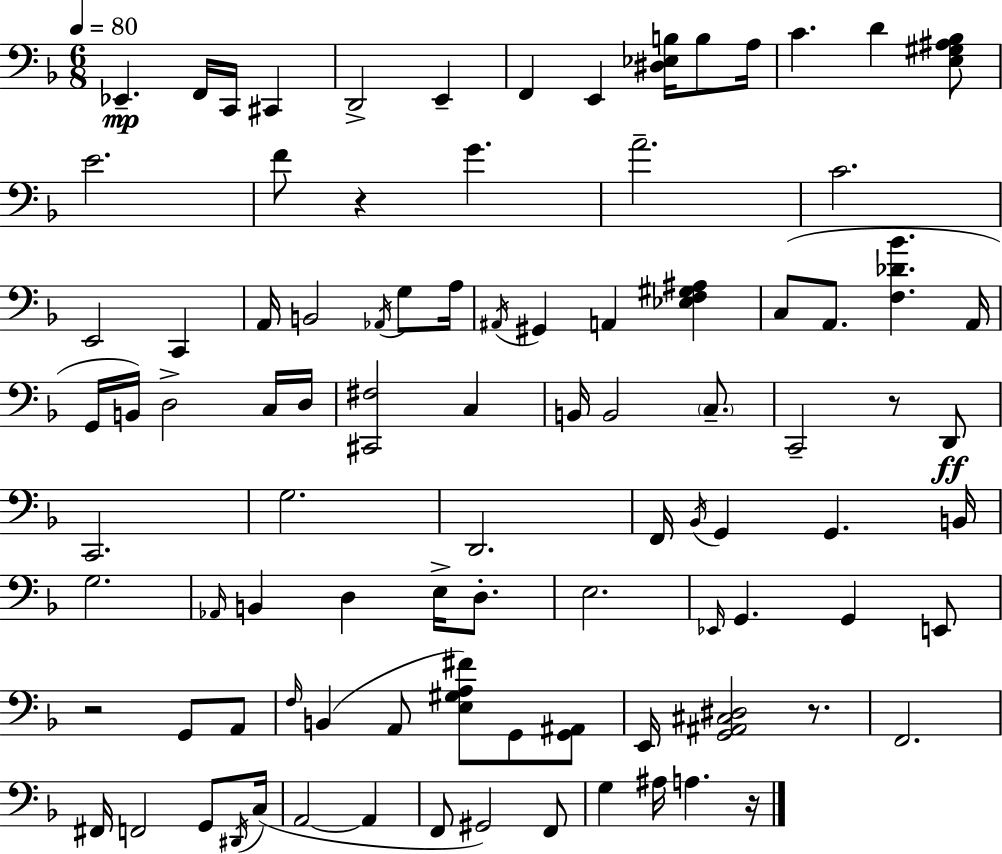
{
  \clef bass
  \numericTimeSignature
  \time 6/8
  \key d \minor
  \tempo 4 = 80
  ees,4.--\mp f,16 c,16 cis,4 | d,2-> e,4-- | f,4 e,4 <dis ees b>16 b8 a16 | c'4. d'4 <e gis ais bes>8 | \break e'2. | f'8 r4 g'4. | a'2.-- | c'2. | \break e,2 c,4 | a,16 b,2 \acciaccatura { aes,16 } g8 a16 | \acciaccatura { ais,16 } gis,4 a,4 <ees f gis ais>4 | c8( a,8. <f des' bes'>4. a,16 | \break g,16 b,16) d2-> c16 d16 | <cis, fis>2 c4 | b,16 b,2 \parenthesize c8.-- | c,2-- r8 d,8\ff | \break c,2. | g2. | d,2. | f,16 \acciaccatura { bes,16 } g,4 g,4. b,16 | \break g2. | \grace { aes,16 } b,4 d4 e16-> d8.-. | e2. | \grace { ees,16 } g,4. g,4 e,8 | \break r2 g,8 a,8 | \grace { f16 }( b,4 a,8 <e gis a fis'>8) g,8 <g, ais,>8 | e,16 <g, ais, cis dis>2 r8. | f,2. | \break fis,16 f,2 g,8 \acciaccatura { dis,16 }( c16 | a,2~ a,4 | f,8 gis,2) f,8 | g4 ais16 a4. r16 | \break \bar "|."
}